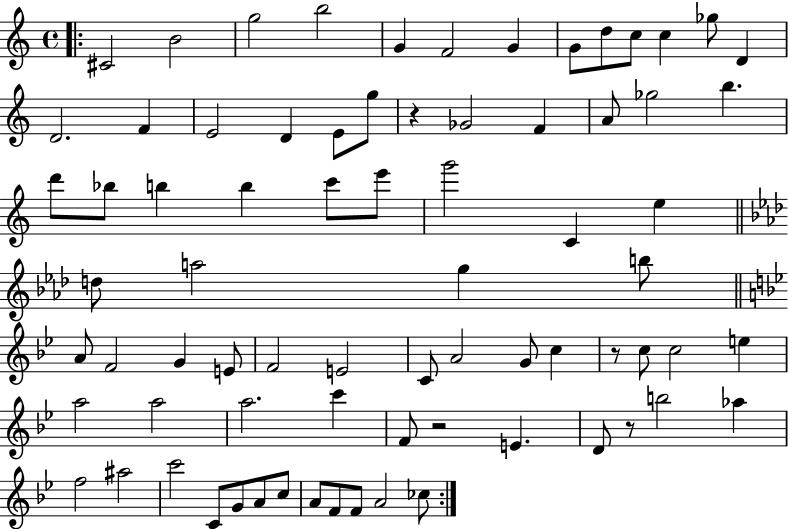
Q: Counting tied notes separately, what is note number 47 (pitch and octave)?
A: C5